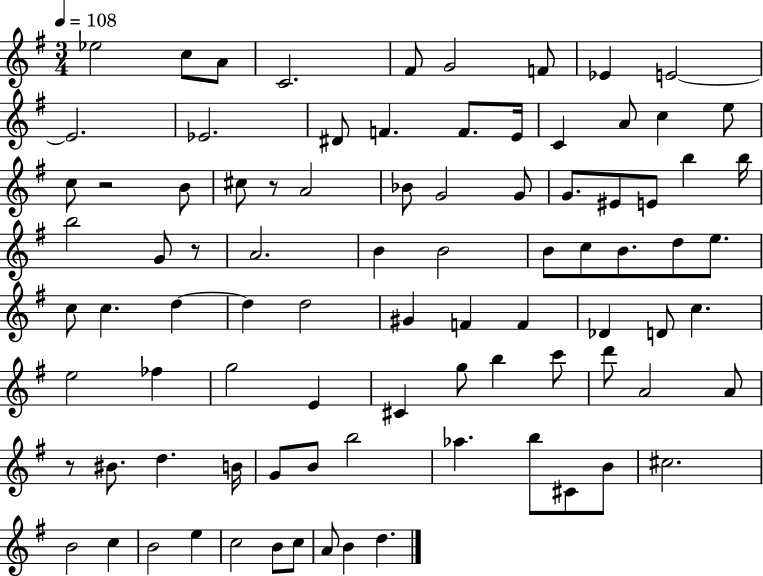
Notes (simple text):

Eb5/h C5/e A4/e C4/h. F#4/e G4/h F4/e Eb4/q E4/h E4/h. Eb4/h. D#4/e F4/q. F4/e. E4/s C4/q A4/e C5/q E5/e C5/e R/h B4/e C#5/e R/e A4/h Bb4/e G4/h G4/e G4/e. E#4/e E4/e B5/q B5/s B5/h G4/e R/e A4/h. B4/q B4/h B4/e C5/e B4/e. D5/e E5/e. C5/e C5/q. D5/q D5/q D5/h G#4/q F4/q F4/q Db4/q D4/e C5/q. E5/h Fb5/q G5/h E4/q C#4/q G5/e B5/q C6/e D6/e A4/h A4/e R/e B#4/e. D5/q. B4/s G4/e B4/e B5/h Ab5/q. B5/e C#4/e B4/e C#5/h. B4/h C5/q B4/h E5/q C5/h B4/e C5/e A4/e B4/q D5/q.